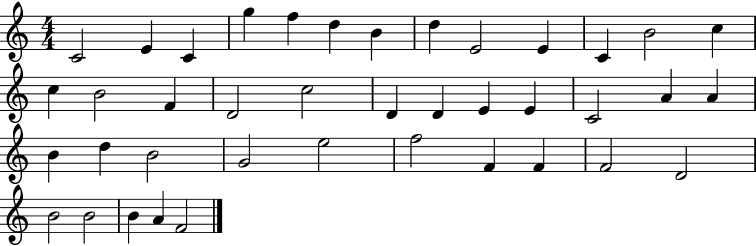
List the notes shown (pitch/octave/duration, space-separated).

C4/h E4/q C4/q G5/q F5/q D5/q B4/q D5/q E4/h E4/q C4/q B4/h C5/q C5/q B4/h F4/q D4/h C5/h D4/q D4/q E4/q E4/q C4/h A4/q A4/q B4/q D5/q B4/h G4/h E5/h F5/h F4/q F4/q F4/h D4/h B4/h B4/h B4/q A4/q F4/h